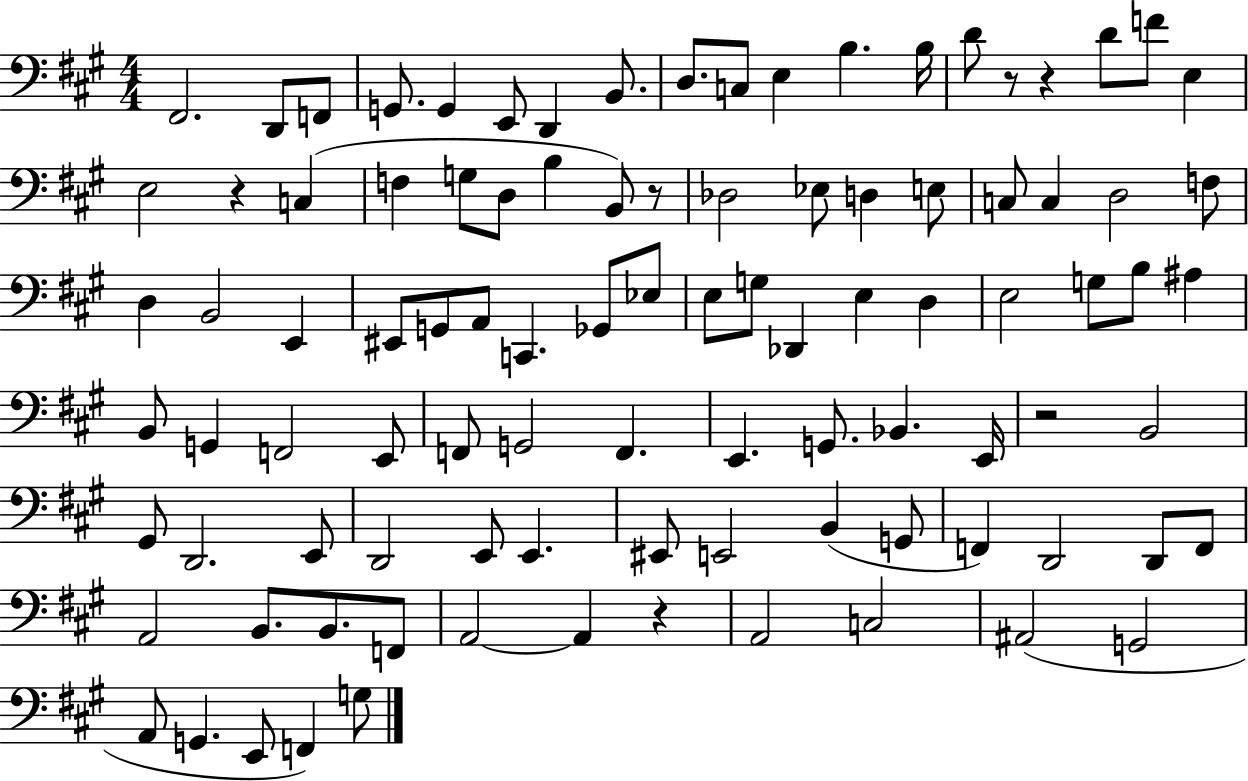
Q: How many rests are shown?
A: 6